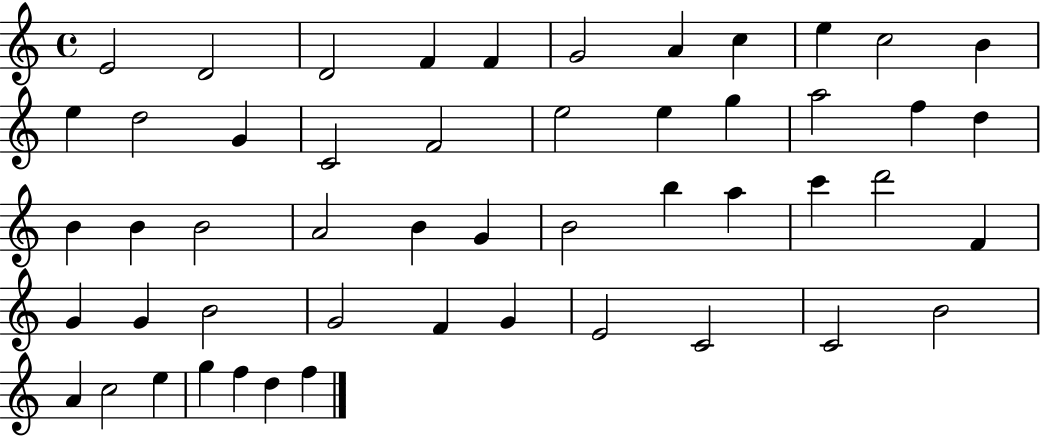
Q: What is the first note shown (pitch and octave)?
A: E4